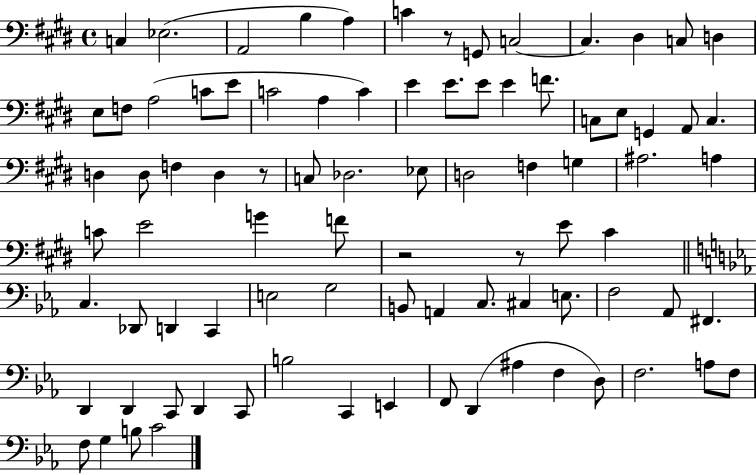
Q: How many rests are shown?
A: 4